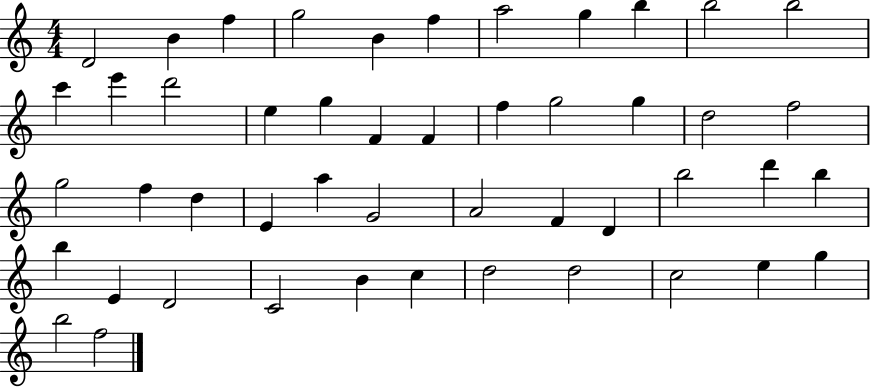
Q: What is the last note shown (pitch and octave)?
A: F5